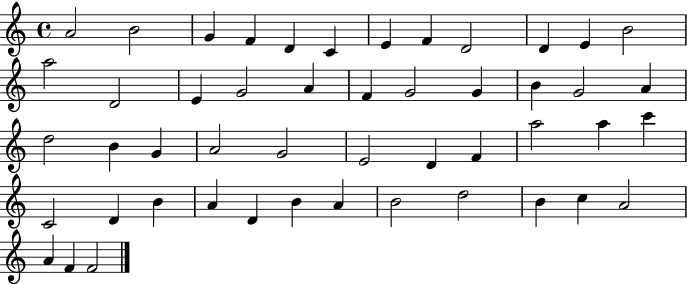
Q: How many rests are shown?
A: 0